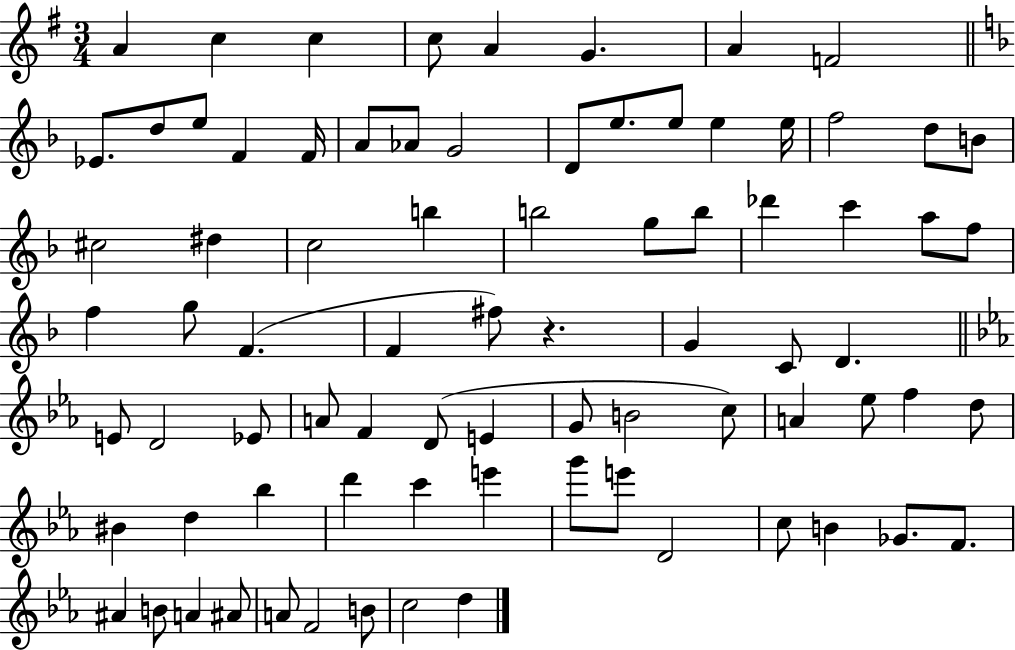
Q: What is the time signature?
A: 3/4